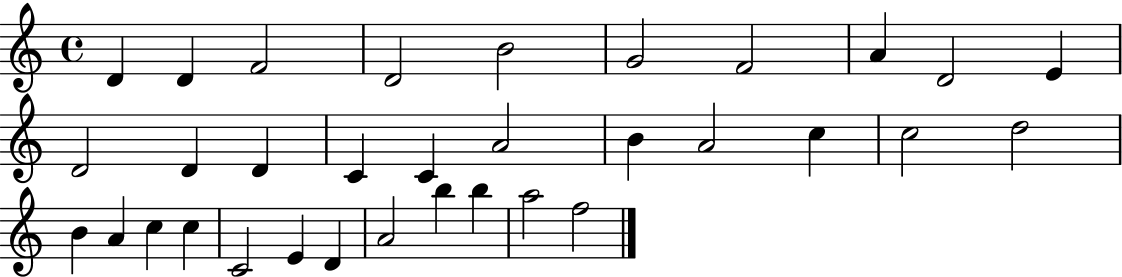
X:1
T:
M:C
L:1/8
K:C
D2 D2 F4 | D4 B4 | G4 F4 | A2 D4 E2 |
D4 D2 D2 | C2 C2 A4 | B2 A4 c2 | c4 d4 |
B2 A2 c2 c2 | C4 E2 D2 | A4 b2 b2 | a4 f4 |]